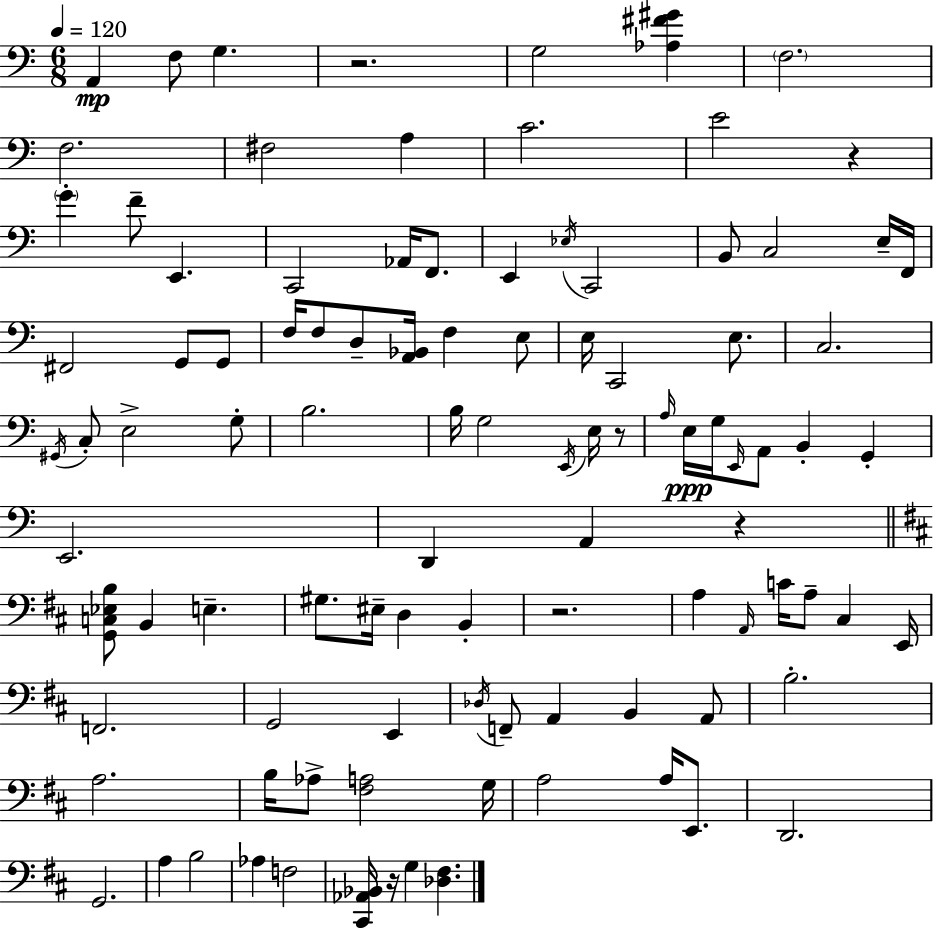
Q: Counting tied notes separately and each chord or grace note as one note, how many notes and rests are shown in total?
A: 101